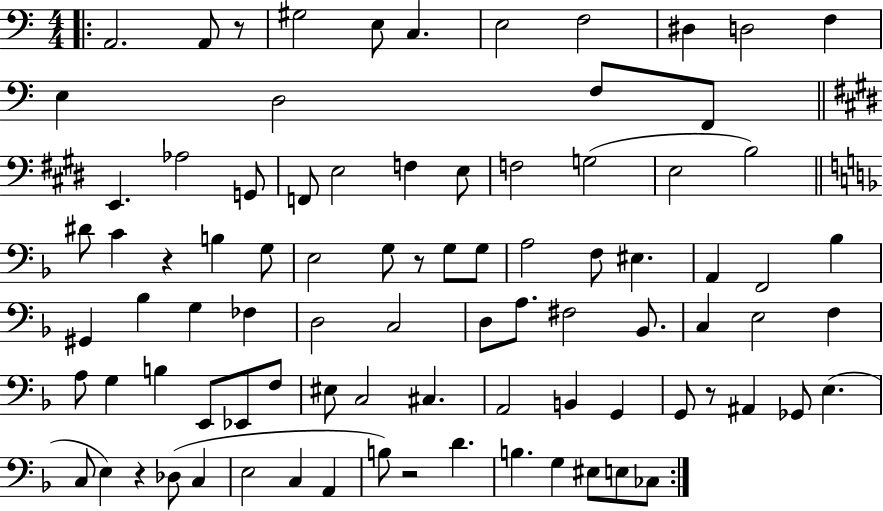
{
  \clef bass
  \numericTimeSignature
  \time 4/4
  \key c \major
  \repeat volta 2 { \bar ".|:" a,2. a,8 r8 | gis2 e8 c4. | e2 f2 | dis4 d2 f4 | \break e4 d2 f8 f,8 | \bar "||" \break \key e \major e,4. aes2 g,8 | f,8 e2 f4 e8 | f2 g2( | e2 b2) | \break \bar "||" \break \key f \major dis'8 c'4 r4 b4 g8 | e2 g8 r8 g8 g8 | a2 f8 eis4. | a,4 f,2 bes4 | \break gis,4 bes4 g4 fes4 | d2 c2 | d8 a8. fis2 bes,8. | c4 e2 f4 | \break a8 g4 b4 e,8 ees,8 f8 | eis8 c2 cis4. | a,2 b,4 g,4 | g,8 r8 ais,4 ges,8 e4.( | \break c8 e4) r4 des8( c4 | e2 c4 a,4 | b8) r2 d'4. | b4. g4 eis8 e8 ces8 | \break }
}